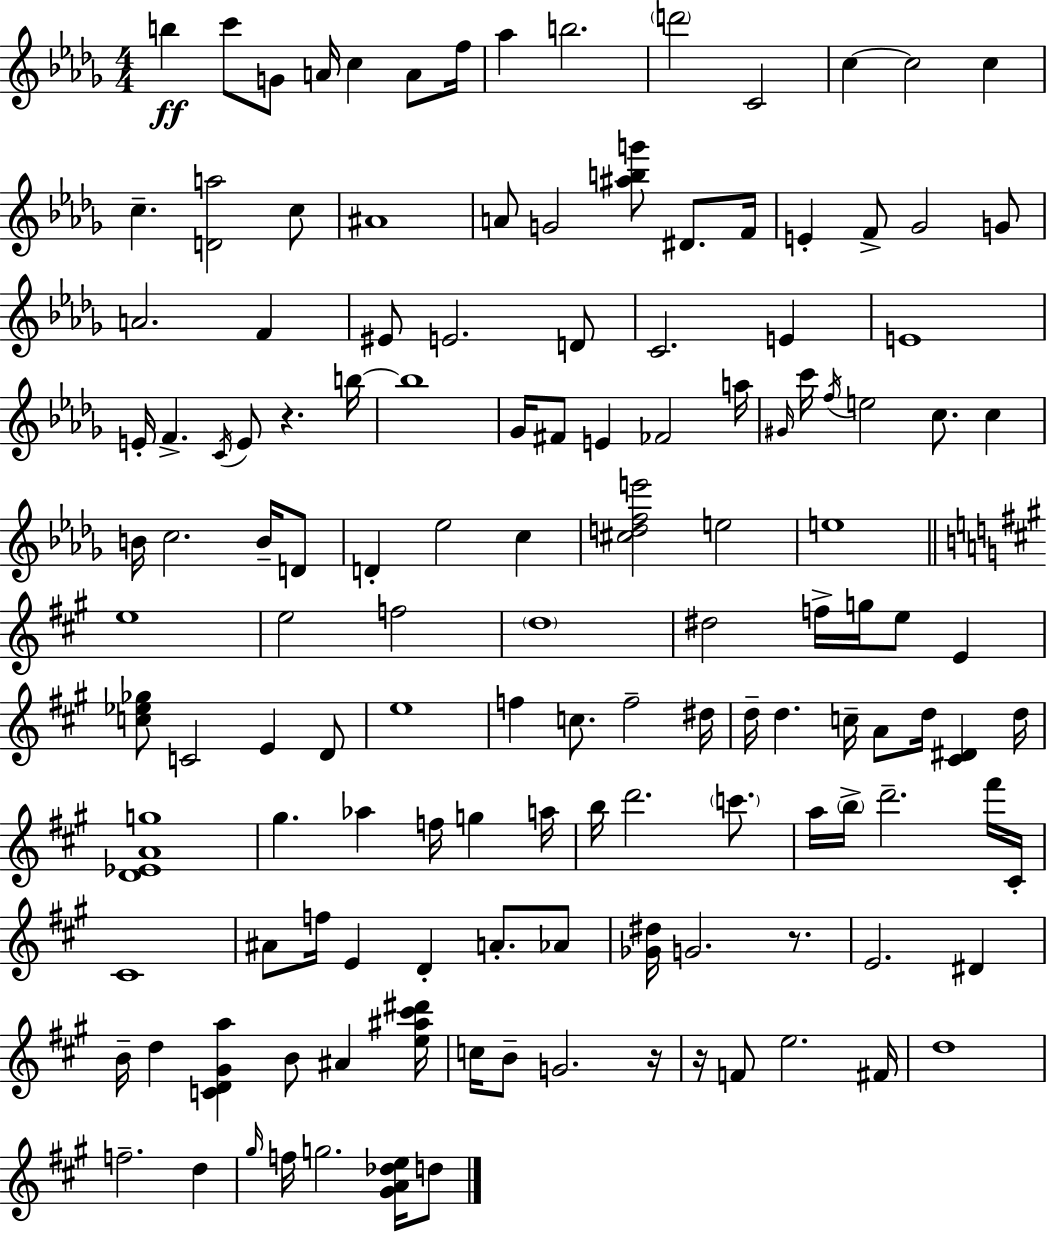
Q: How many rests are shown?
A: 4